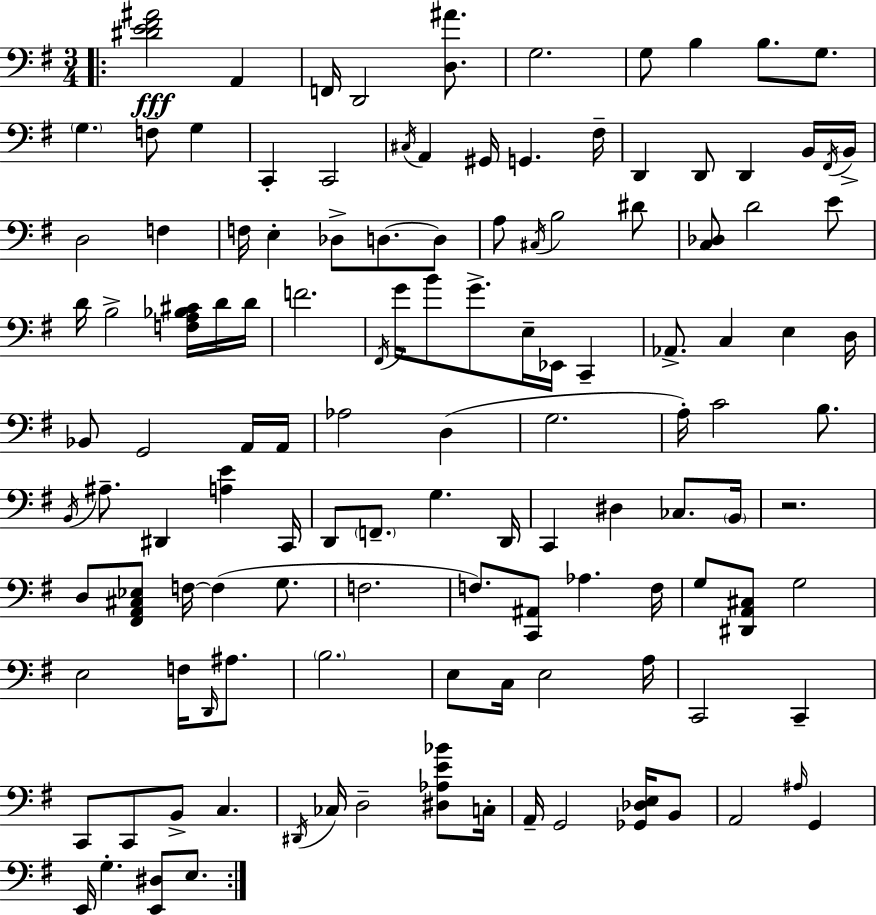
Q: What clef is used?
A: bass